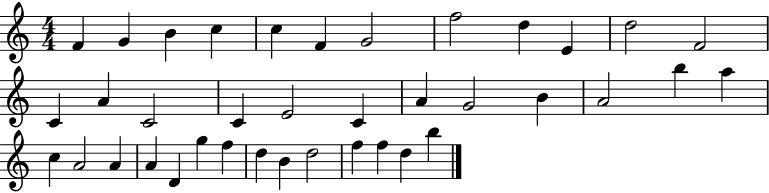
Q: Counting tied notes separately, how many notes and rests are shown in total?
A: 38